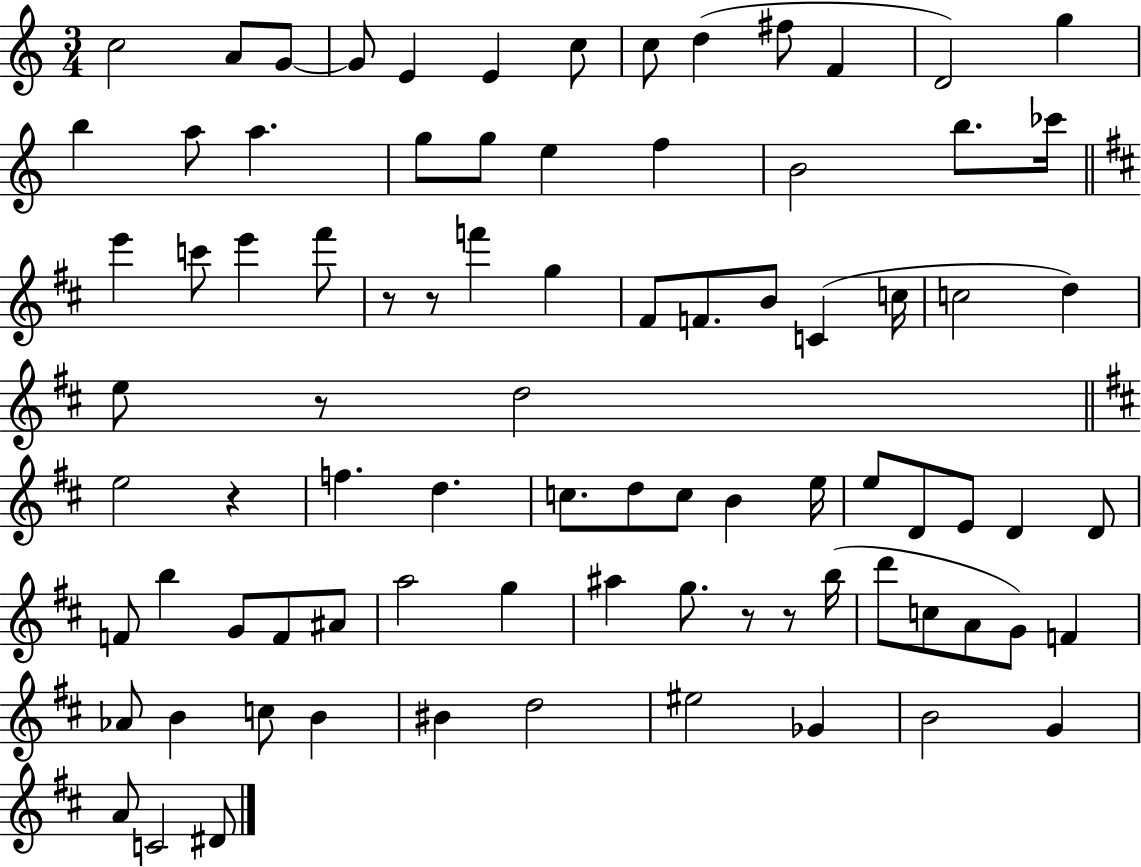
C5/h A4/e G4/e G4/e E4/q E4/q C5/e C5/e D5/q F#5/e F4/q D4/h G5/q B5/q A5/e A5/q. G5/e G5/e E5/q F5/q B4/h B5/e. Cb6/s E6/q C6/e E6/q F#6/e R/e R/e F6/q G5/q F#4/e F4/e. B4/e C4/q C5/s C5/h D5/q E5/e R/e D5/h E5/h R/q F5/q. D5/q. C5/e. D5/e C5/e B4/q E5/s E5/e D4/e E4/e D4/q D4/e F4/e B5/q G4/e F4/e A#4/e A5/h G5/q A#5/q G5/e. R/e R/e B5/s D6/e C5/e A4/e G4/e F4/q Ab4/e B4/q C5/e B4/q B#4/q D5/h E#5/h Gb4/q B4/h G4/q A4/e C4/h D#4/e